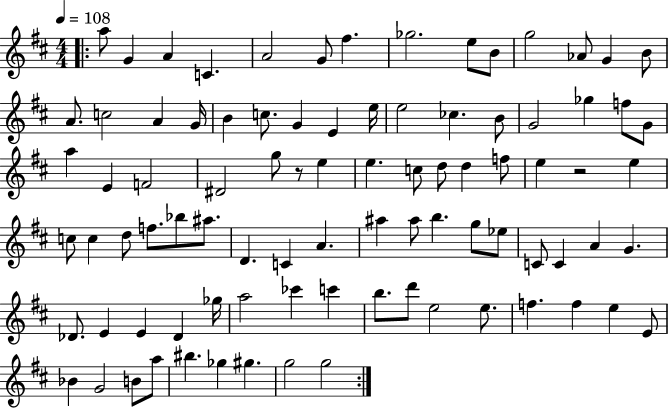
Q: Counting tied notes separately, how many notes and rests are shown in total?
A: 88